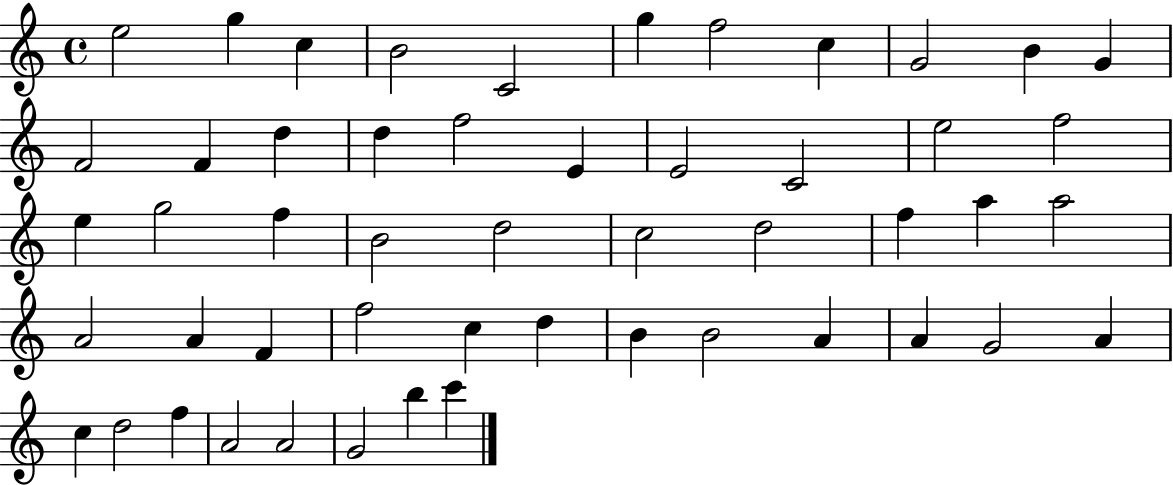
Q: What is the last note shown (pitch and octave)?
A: C6